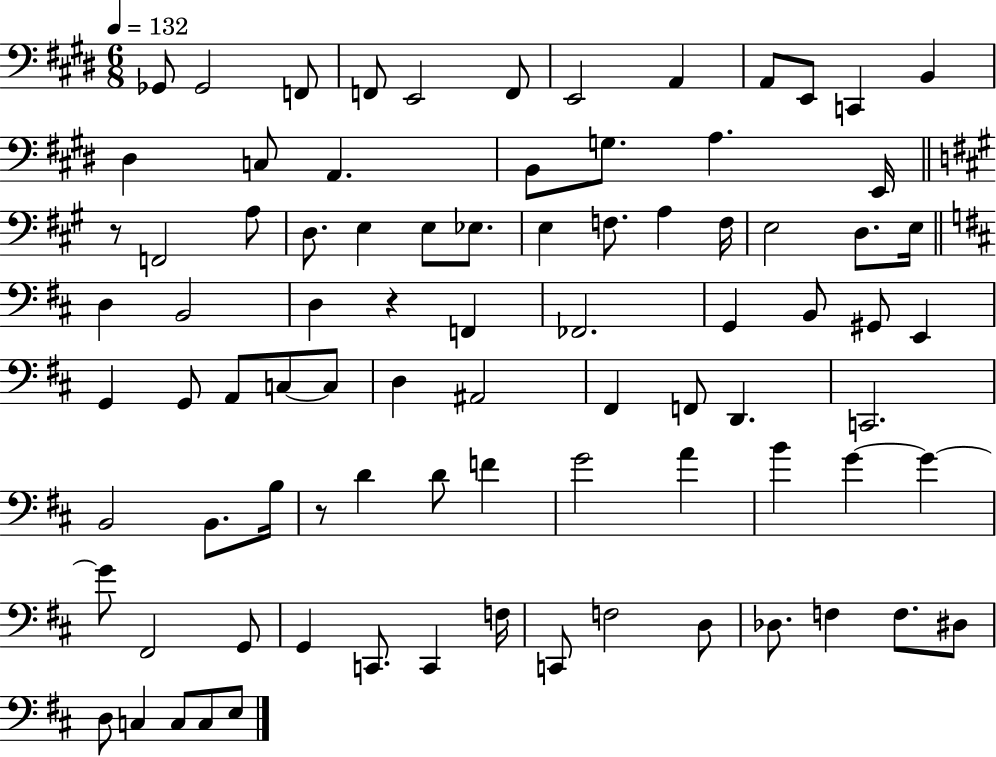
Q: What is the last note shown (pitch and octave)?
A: E3